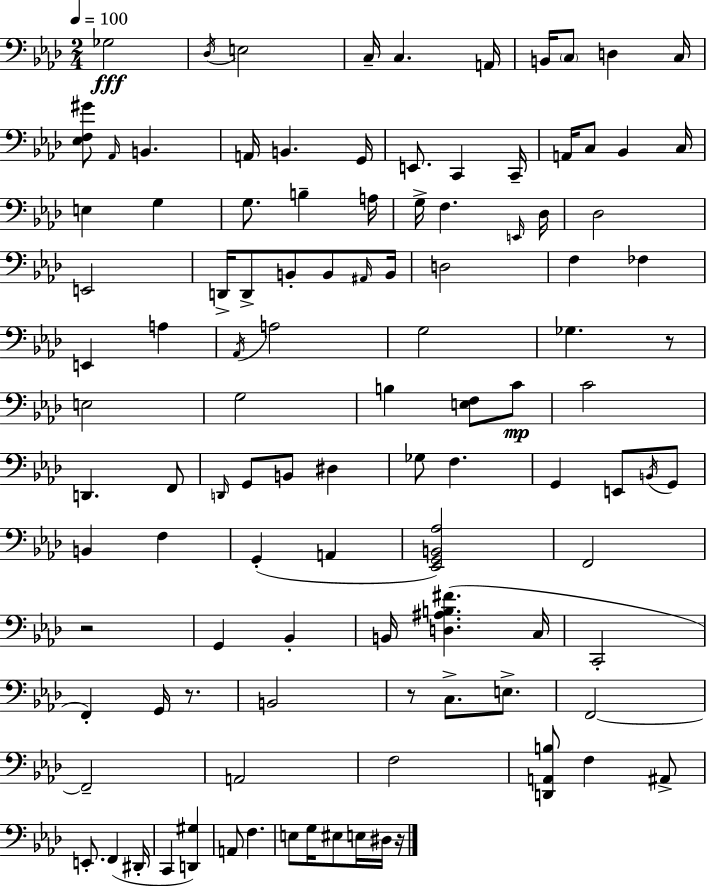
{
  \clef bass
  \numericTimeSignature
  \time 2/4
  \key aes \major
  \tempo 4 = 100
  ges2\fff | \acciaccatura { des16 } e2 | c16-- c4. a,16 | b,16 \parenthesize c8 d4 c16 | \break <ees f gis'>8 \grace { aes,16 } b,4. | a,16 b,4. g,16 | e,8. c,4 c,16-- | a,16 c8 bes,4 c16 | \break e4 g4 | g8. b4-- a16 | g16-> f4. \grace { e,16 } des16 | des2 | \break e,2 | d,16-> d,8-> b,8-. b,8 \grace { ais,16 } b,16 | d2 | f4 fes4 | \break e,4 a4 | \acciaccatura { aes,16 } a2 | g2 | ges4. r8 | \break e2 | g2 | b4 <e f>8 c'8\mp | c'2 | \break d,4. f,8 | \grace { d,16 } g,8 b,8 dis4 | ges8 f4. | g,4 e,8 \acciaccatura { b,16 } g,8 | \break b,4 f4 | g,4-.( a,4 | <ees, g, b, aes>2) | f,2 | \break r2 | g,4 bes,4-. | b,16 <d ais b fis'>4.( c16 | c,2-. | \break f,4-.) g,16 r8. | b,2 | r8 c8.-> e8.-> | f,2~ | \break f,2-- | a,2 | f2 | <d, a, b>8 f4 ais,8-> | \break e,8.-. f,4( dis,16-. | c,4 <d, gis>4) | a,8 f4. | e8 g16 eis8 e16 dis16 r16 | \break \bar "|."
}